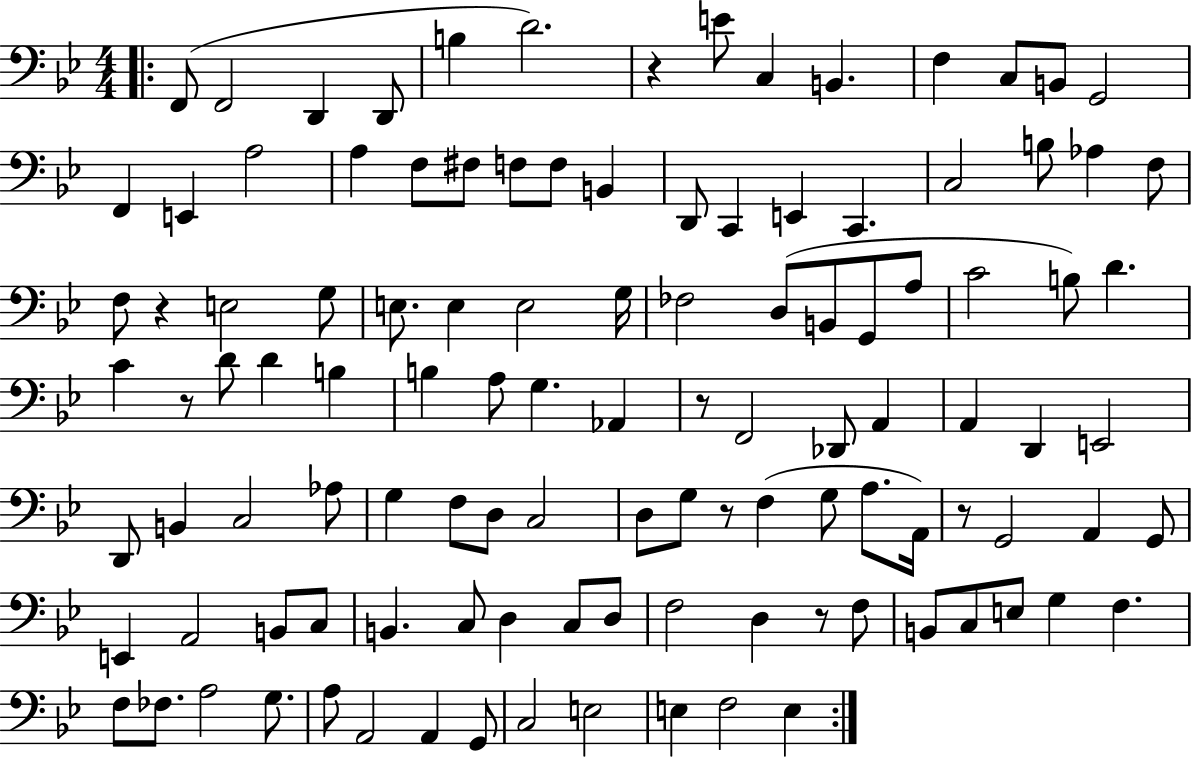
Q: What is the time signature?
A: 4/4